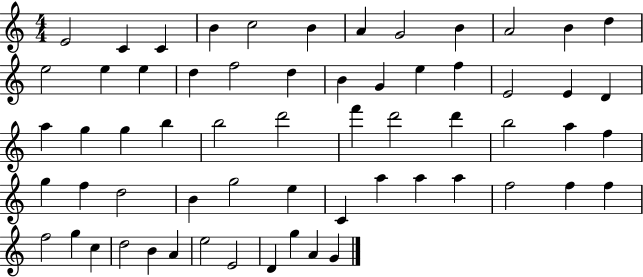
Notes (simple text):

E4/h C4/q C4/q B4/q C5/h B4/q A4/q G4/h B4/q A4/h B4/q D5/q E5/h E5/q E5/q D5/q F5/h D5/q B4/q G4/q E5/q F5/q E4/h E4/q D4/q A5/q G5/q G5/q B5/q B5/h D6/h F6/q D6/h D6/q B5/h A5/q F5/q G5/q F5/q D5/h B4/q G5/h E5/q C4/q A5/q A5/q A5/q F5/h F5/q F5/q F5/h G5/q C5/q D5/h B4/q A4/q E5/h E4/h D4/q G5/q A4/q G4/q